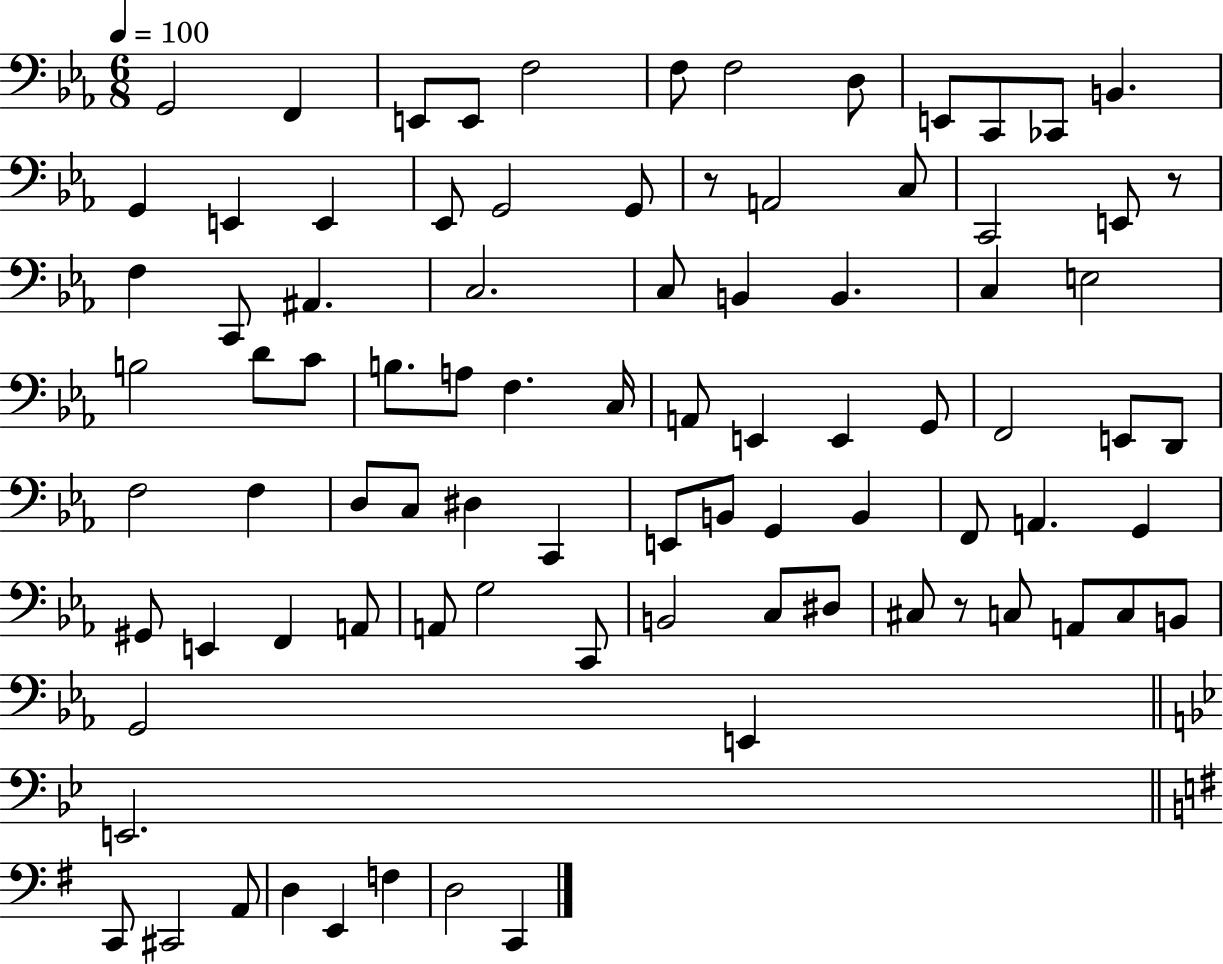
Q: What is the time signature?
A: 6/8